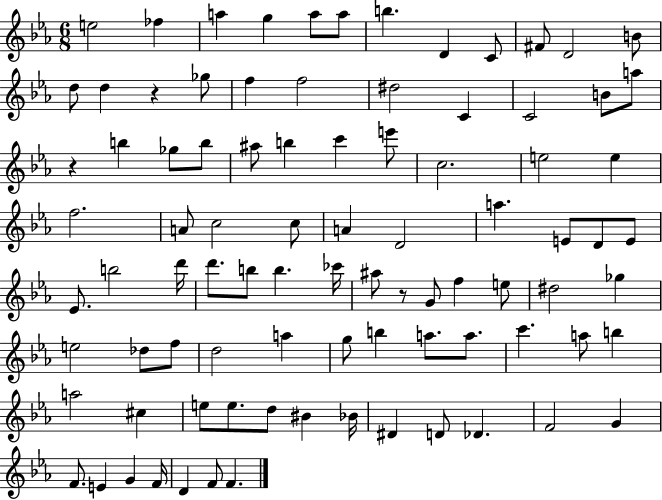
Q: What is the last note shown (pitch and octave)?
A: F4